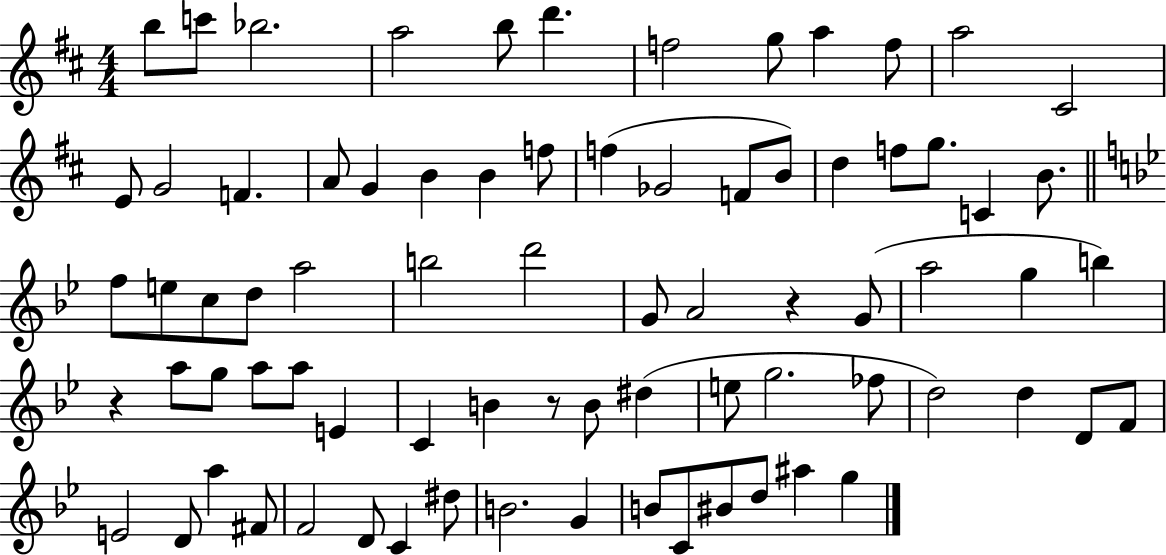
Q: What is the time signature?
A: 4/4